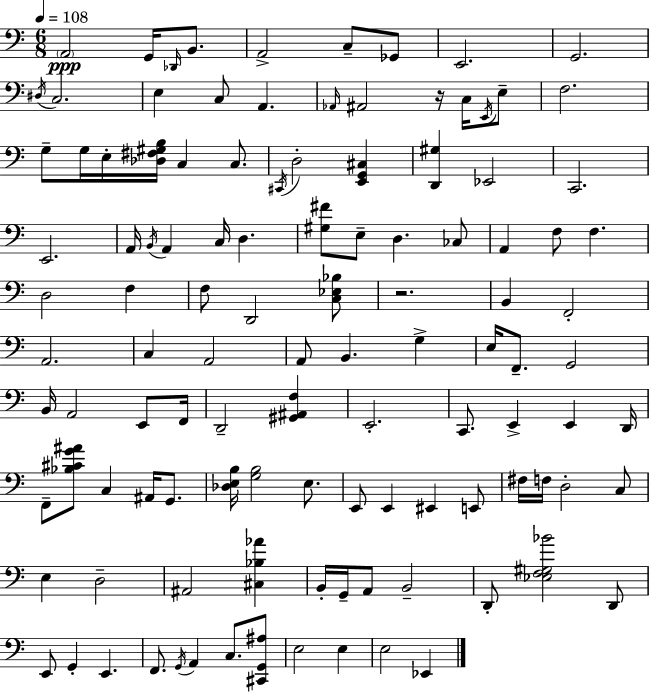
A2/h G2/s {Db2/s} B2/e. A2/h C3/e Gb2/e E2/h. G2/h. {D#3/s} C3/h. E3/q C3/e A2/q. {Ab2/s} A#2/h R/s C3/s {E2/s} E3/e F3/h. G3/e G3/s E3/s [Db3,F#3,G#3,B3]/s C3/q C3/e. {C#2/s} D3/h [E2,G2,C#3]/q [D2,G#3]/q Eb2/h C2/h. E2/h. A2/s {B2/s} A2/q C3/s D3/q. [G#3,F#4]/e E3/e D3/q. Cb3/e A2/q F3/e F3/q. D3/h F3/q F3/e D2/h [C3,Eb3,Bb3]/e R/h. B2/q F2/h A2/h. C3/q A2/h A2/e B2/q. G3/q E3/s F2/e. G2/h B2/s A2/h E2/e F2/s D2/h [G#2,A#2,F3]/q E2/h. C2/e. E2/q E2/q D2/s F2/e [Bb3,C#4,G4,A#4]/e C3/q A#2/s G2/e. [Db3,E3,B3]/s [G3,B3]/h E3/e. E2/e E2/q E#2/q E2/e F#3/s F3/s D3/h C3/e E3/q D3/h A#2/h [C#3,Bb3,Ab4]/q B2/s G2/s A2/e B2/h D2/e [Eb3,F3,G#3,Bb4]/h D2/e E2/e G2/q E2/q. F2/e. {G2/s} A2/q C3/e. [C#2,G2,A#3]/e E3/h E3/q E3/h Eb2/q